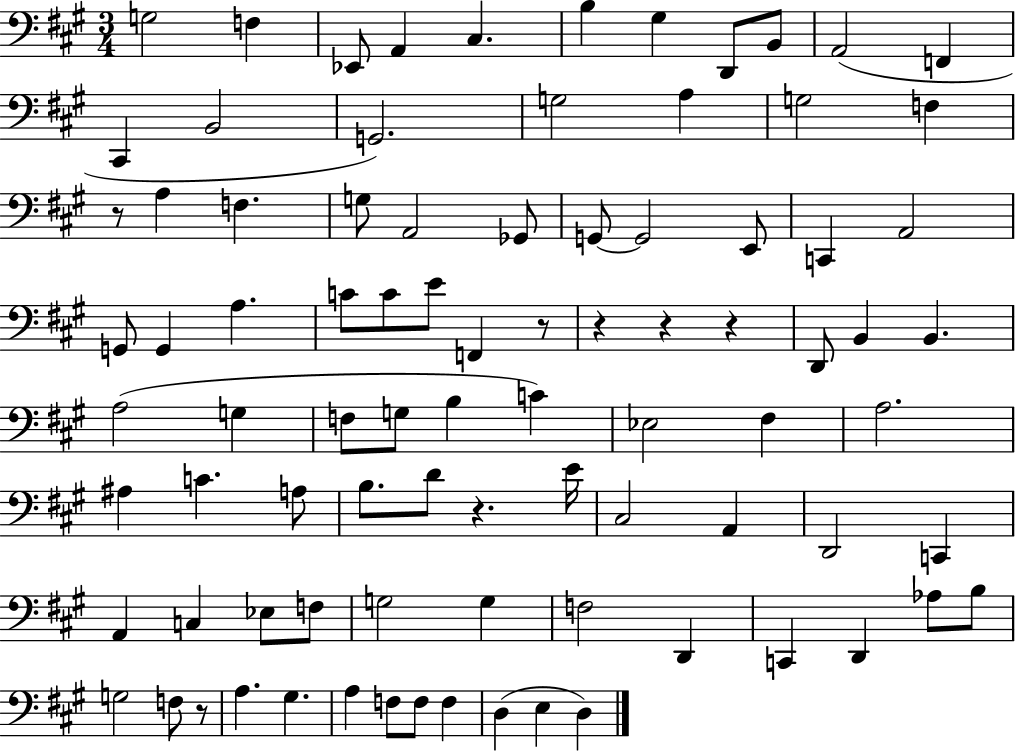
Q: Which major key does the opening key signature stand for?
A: A major